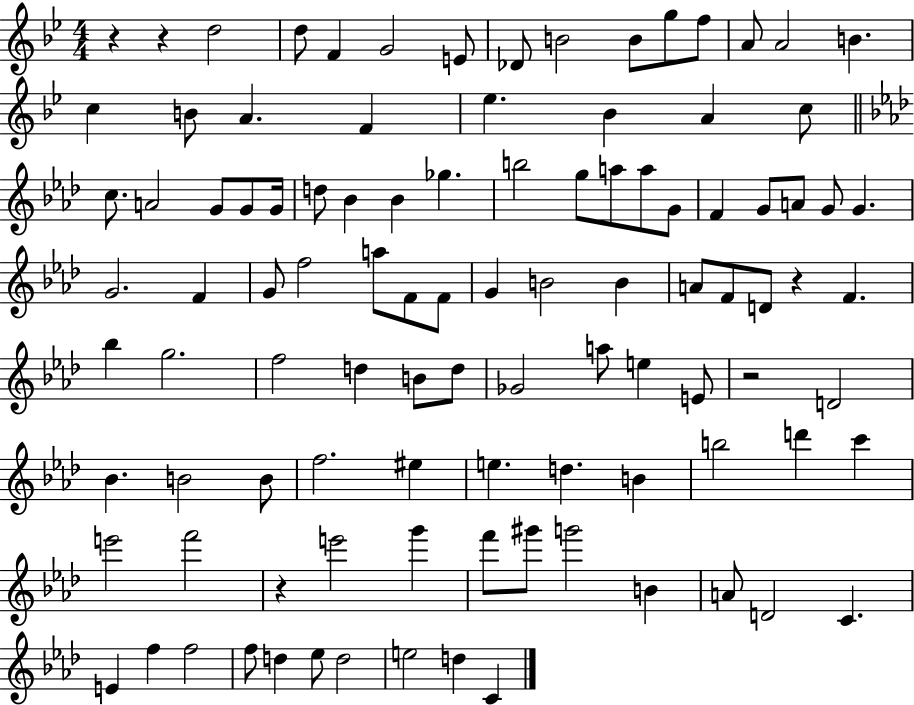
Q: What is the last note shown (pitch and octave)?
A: C4